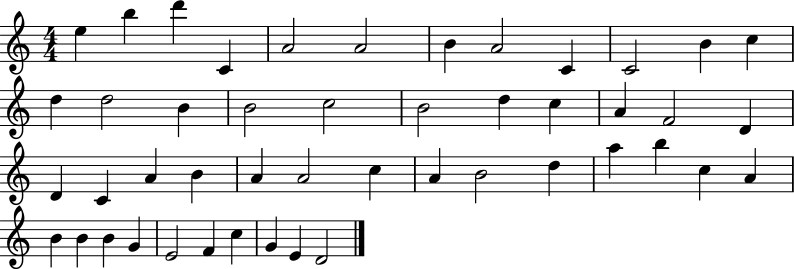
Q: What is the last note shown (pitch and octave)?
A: D4